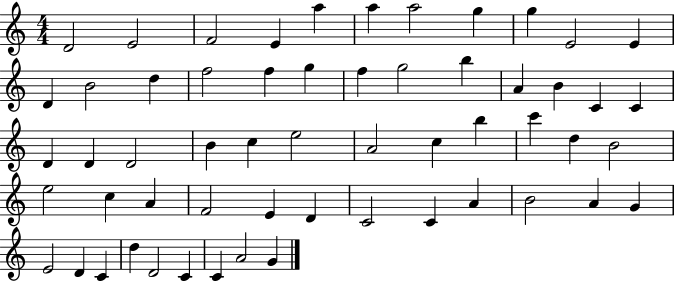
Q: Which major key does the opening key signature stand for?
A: C major